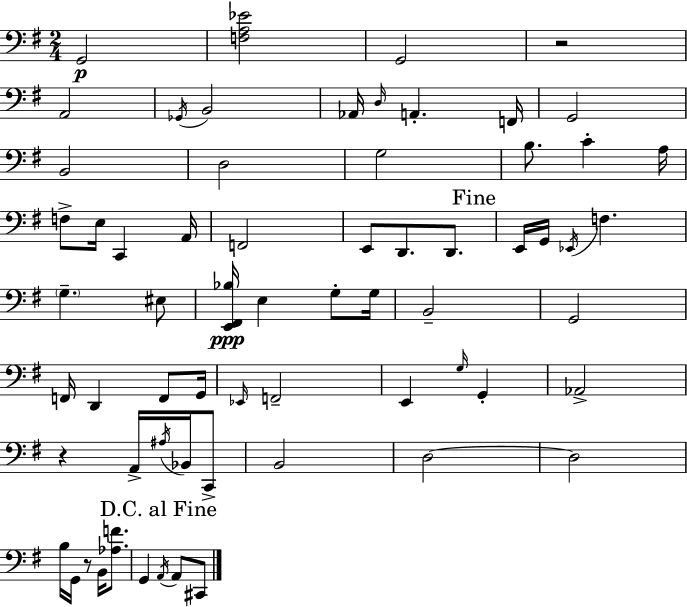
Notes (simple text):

G2/h [F3,A3,Eb4]/h G2/h R/h A2/h {Gb2/s} B2/h Ab2/s {D3/s} A2/q. F2/s G2/h B2/h D3/h G3/h B3/e. C4/q A3/s F3/e E3/s C2/q A2/s F2/h E2/e D2/e. D2/e. E2/s G2/s {Eb2/s} F3/q. G3/q. E#3/e [E2,F#2,Bb3]/s E3/q G3/e G3/s B2/h G2/h F2/s D2/q F2/e G2/s {Eb2/s} F2/h E2/q {G3/s} G2/q Ab2/h R/q A2/s {A#3/s} Bb2/s C2/e B2/h D3/h D3/h B3/s G2/s R/e B2/s [Ab3,F4]/e. G2/q {A2/s} A2/e C#2/e